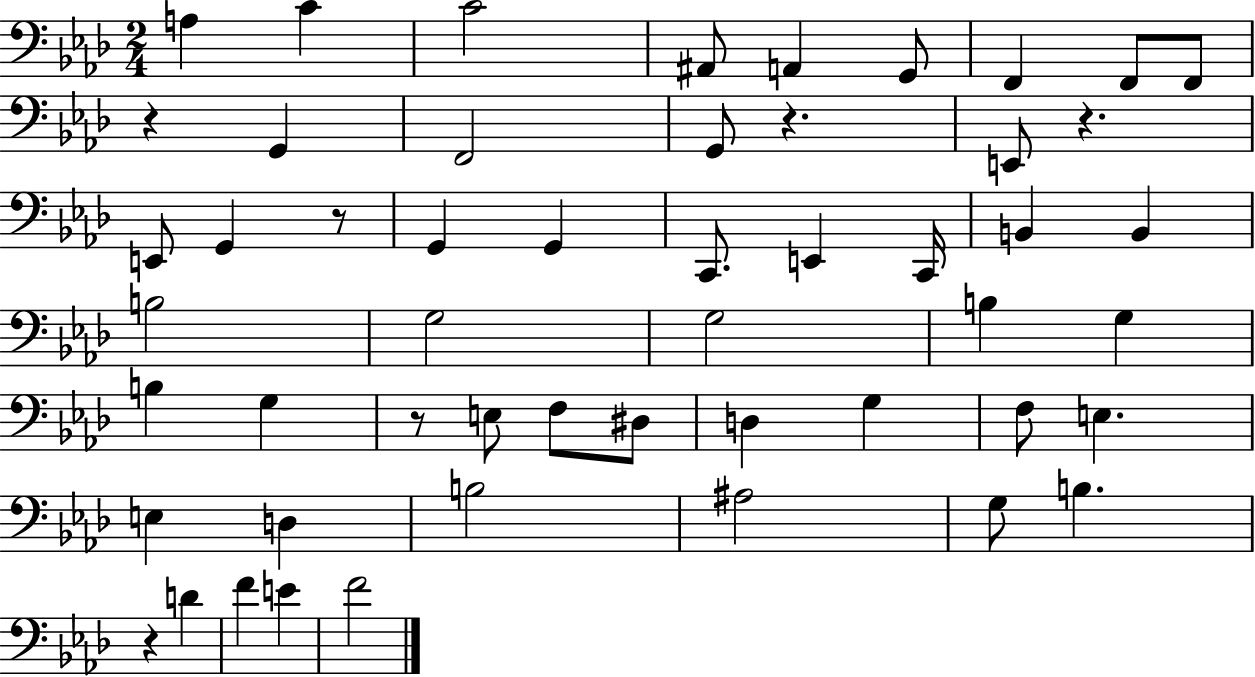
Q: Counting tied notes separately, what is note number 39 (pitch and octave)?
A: B3